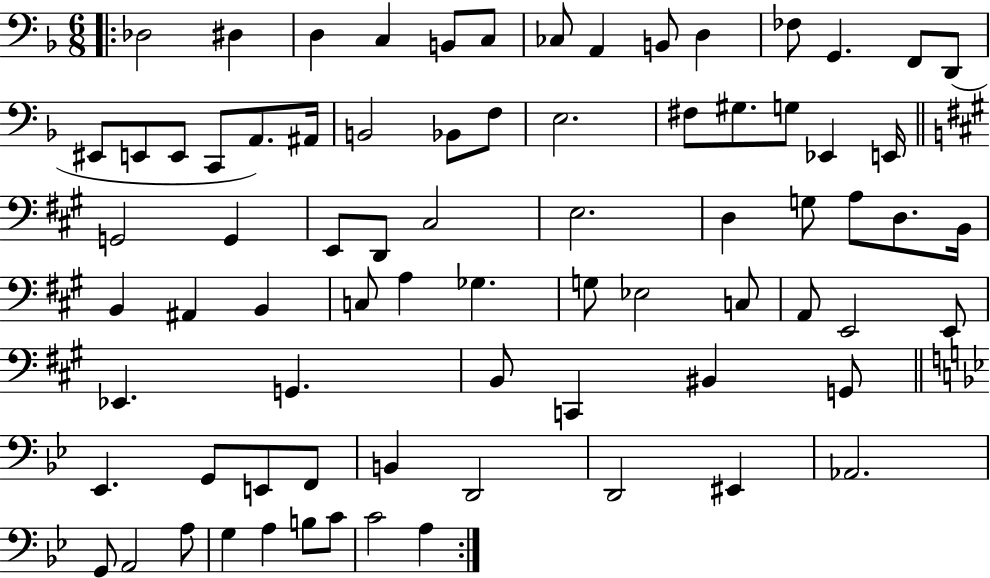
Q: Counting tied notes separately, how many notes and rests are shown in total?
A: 76